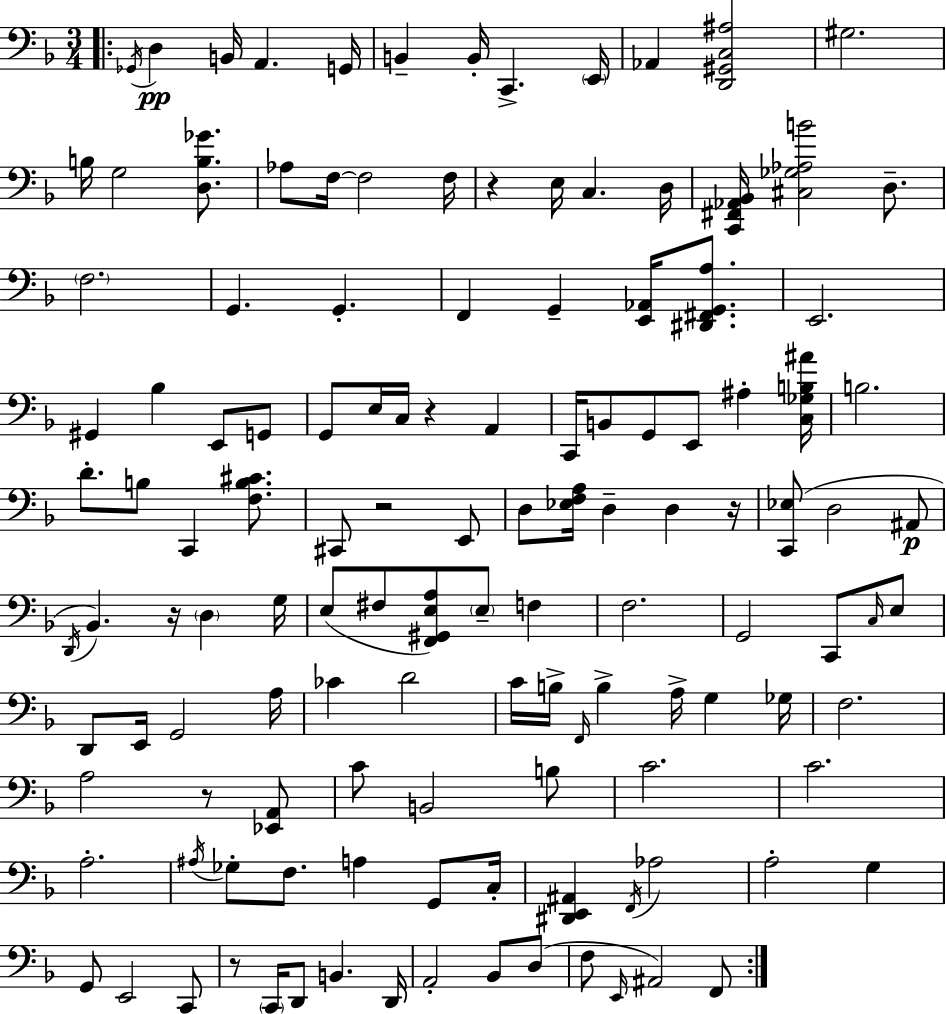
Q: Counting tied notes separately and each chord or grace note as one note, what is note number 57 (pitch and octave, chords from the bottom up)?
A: D3